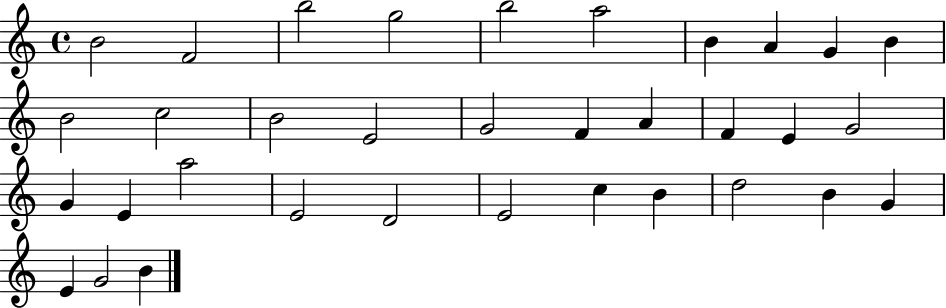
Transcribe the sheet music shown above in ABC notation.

X:1
T:
M:C
L:1/8
K:C
B4 F4 | b4 g4 | b4 a4 | B2 A2 G2 B2 |
B4 c4 | B4 E4 | G4 F2 A2 | F2 E2 G4 |
G2 E2 a4 | E4 D4 | E4 c2 B2 | d4 B2 G2 |
E2 G4 B2 |]